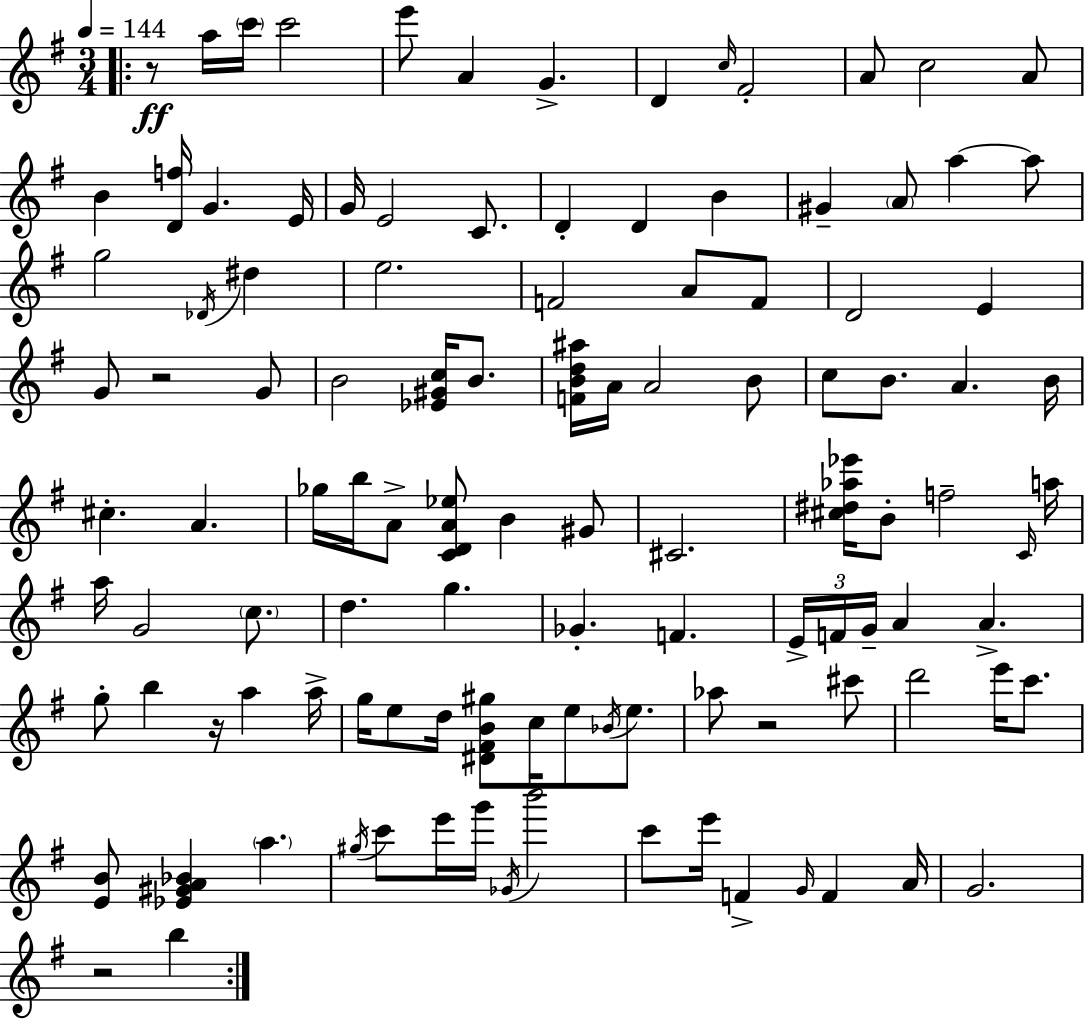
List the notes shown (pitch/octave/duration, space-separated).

R/e A5/s C6/s C6/h E6/e A4/q G4/q. D4/q {C5/s} F#4/h A4/e C5/h A4/e B4/q [D4,F5]/s G4/q. E4/s G4/s E4/h C4/e. D4/q D4/q B4/q G#4/q A4/e A5/q A5/e G5/h {Db4/s} D#5/q E5/h. F4/h A4/e F4/e D4/h E4/q G4/e R/h G4/e B4/h [Eb4,G#4,C5]/s B4/e. [F4,B4,D5,A#5]/s A4/s A4/h B4/e C5/e B4/e. A4/q. B4/s C#5/q. A4/q. Gb5/s B5/s A4/e [C4,D4,A4,Eb5]/e B4/q G#4/e C#4/h. [C#5,D#5,Ab5,Eb6]/s B4/e F5/h {C4/s} A5/s A5/s G4/h C5/e. D5/q. G5/q. Gb4/q. F4/q. 3(E4/s F4/s G4/s) A4/q A4/q. G5/e B5/q R/s A5/q A5/s G5/s E5/e D5/s [D#4,F#4,B4,G#5]/e C5/s E5/e {Bb4/s} E5/e. Ab5/e R/h C#6/e D6/h E6/s C6/e. [E4,B4]/e [Eb4,G#4,A4,Bb4]/q A5/q. {G#5/s} C6/e E6/s G6/s {Gb4/s} B6/h C6/e E6/s F4/q {G4/s} F4/q A4/s G4/h. R/h B5/q